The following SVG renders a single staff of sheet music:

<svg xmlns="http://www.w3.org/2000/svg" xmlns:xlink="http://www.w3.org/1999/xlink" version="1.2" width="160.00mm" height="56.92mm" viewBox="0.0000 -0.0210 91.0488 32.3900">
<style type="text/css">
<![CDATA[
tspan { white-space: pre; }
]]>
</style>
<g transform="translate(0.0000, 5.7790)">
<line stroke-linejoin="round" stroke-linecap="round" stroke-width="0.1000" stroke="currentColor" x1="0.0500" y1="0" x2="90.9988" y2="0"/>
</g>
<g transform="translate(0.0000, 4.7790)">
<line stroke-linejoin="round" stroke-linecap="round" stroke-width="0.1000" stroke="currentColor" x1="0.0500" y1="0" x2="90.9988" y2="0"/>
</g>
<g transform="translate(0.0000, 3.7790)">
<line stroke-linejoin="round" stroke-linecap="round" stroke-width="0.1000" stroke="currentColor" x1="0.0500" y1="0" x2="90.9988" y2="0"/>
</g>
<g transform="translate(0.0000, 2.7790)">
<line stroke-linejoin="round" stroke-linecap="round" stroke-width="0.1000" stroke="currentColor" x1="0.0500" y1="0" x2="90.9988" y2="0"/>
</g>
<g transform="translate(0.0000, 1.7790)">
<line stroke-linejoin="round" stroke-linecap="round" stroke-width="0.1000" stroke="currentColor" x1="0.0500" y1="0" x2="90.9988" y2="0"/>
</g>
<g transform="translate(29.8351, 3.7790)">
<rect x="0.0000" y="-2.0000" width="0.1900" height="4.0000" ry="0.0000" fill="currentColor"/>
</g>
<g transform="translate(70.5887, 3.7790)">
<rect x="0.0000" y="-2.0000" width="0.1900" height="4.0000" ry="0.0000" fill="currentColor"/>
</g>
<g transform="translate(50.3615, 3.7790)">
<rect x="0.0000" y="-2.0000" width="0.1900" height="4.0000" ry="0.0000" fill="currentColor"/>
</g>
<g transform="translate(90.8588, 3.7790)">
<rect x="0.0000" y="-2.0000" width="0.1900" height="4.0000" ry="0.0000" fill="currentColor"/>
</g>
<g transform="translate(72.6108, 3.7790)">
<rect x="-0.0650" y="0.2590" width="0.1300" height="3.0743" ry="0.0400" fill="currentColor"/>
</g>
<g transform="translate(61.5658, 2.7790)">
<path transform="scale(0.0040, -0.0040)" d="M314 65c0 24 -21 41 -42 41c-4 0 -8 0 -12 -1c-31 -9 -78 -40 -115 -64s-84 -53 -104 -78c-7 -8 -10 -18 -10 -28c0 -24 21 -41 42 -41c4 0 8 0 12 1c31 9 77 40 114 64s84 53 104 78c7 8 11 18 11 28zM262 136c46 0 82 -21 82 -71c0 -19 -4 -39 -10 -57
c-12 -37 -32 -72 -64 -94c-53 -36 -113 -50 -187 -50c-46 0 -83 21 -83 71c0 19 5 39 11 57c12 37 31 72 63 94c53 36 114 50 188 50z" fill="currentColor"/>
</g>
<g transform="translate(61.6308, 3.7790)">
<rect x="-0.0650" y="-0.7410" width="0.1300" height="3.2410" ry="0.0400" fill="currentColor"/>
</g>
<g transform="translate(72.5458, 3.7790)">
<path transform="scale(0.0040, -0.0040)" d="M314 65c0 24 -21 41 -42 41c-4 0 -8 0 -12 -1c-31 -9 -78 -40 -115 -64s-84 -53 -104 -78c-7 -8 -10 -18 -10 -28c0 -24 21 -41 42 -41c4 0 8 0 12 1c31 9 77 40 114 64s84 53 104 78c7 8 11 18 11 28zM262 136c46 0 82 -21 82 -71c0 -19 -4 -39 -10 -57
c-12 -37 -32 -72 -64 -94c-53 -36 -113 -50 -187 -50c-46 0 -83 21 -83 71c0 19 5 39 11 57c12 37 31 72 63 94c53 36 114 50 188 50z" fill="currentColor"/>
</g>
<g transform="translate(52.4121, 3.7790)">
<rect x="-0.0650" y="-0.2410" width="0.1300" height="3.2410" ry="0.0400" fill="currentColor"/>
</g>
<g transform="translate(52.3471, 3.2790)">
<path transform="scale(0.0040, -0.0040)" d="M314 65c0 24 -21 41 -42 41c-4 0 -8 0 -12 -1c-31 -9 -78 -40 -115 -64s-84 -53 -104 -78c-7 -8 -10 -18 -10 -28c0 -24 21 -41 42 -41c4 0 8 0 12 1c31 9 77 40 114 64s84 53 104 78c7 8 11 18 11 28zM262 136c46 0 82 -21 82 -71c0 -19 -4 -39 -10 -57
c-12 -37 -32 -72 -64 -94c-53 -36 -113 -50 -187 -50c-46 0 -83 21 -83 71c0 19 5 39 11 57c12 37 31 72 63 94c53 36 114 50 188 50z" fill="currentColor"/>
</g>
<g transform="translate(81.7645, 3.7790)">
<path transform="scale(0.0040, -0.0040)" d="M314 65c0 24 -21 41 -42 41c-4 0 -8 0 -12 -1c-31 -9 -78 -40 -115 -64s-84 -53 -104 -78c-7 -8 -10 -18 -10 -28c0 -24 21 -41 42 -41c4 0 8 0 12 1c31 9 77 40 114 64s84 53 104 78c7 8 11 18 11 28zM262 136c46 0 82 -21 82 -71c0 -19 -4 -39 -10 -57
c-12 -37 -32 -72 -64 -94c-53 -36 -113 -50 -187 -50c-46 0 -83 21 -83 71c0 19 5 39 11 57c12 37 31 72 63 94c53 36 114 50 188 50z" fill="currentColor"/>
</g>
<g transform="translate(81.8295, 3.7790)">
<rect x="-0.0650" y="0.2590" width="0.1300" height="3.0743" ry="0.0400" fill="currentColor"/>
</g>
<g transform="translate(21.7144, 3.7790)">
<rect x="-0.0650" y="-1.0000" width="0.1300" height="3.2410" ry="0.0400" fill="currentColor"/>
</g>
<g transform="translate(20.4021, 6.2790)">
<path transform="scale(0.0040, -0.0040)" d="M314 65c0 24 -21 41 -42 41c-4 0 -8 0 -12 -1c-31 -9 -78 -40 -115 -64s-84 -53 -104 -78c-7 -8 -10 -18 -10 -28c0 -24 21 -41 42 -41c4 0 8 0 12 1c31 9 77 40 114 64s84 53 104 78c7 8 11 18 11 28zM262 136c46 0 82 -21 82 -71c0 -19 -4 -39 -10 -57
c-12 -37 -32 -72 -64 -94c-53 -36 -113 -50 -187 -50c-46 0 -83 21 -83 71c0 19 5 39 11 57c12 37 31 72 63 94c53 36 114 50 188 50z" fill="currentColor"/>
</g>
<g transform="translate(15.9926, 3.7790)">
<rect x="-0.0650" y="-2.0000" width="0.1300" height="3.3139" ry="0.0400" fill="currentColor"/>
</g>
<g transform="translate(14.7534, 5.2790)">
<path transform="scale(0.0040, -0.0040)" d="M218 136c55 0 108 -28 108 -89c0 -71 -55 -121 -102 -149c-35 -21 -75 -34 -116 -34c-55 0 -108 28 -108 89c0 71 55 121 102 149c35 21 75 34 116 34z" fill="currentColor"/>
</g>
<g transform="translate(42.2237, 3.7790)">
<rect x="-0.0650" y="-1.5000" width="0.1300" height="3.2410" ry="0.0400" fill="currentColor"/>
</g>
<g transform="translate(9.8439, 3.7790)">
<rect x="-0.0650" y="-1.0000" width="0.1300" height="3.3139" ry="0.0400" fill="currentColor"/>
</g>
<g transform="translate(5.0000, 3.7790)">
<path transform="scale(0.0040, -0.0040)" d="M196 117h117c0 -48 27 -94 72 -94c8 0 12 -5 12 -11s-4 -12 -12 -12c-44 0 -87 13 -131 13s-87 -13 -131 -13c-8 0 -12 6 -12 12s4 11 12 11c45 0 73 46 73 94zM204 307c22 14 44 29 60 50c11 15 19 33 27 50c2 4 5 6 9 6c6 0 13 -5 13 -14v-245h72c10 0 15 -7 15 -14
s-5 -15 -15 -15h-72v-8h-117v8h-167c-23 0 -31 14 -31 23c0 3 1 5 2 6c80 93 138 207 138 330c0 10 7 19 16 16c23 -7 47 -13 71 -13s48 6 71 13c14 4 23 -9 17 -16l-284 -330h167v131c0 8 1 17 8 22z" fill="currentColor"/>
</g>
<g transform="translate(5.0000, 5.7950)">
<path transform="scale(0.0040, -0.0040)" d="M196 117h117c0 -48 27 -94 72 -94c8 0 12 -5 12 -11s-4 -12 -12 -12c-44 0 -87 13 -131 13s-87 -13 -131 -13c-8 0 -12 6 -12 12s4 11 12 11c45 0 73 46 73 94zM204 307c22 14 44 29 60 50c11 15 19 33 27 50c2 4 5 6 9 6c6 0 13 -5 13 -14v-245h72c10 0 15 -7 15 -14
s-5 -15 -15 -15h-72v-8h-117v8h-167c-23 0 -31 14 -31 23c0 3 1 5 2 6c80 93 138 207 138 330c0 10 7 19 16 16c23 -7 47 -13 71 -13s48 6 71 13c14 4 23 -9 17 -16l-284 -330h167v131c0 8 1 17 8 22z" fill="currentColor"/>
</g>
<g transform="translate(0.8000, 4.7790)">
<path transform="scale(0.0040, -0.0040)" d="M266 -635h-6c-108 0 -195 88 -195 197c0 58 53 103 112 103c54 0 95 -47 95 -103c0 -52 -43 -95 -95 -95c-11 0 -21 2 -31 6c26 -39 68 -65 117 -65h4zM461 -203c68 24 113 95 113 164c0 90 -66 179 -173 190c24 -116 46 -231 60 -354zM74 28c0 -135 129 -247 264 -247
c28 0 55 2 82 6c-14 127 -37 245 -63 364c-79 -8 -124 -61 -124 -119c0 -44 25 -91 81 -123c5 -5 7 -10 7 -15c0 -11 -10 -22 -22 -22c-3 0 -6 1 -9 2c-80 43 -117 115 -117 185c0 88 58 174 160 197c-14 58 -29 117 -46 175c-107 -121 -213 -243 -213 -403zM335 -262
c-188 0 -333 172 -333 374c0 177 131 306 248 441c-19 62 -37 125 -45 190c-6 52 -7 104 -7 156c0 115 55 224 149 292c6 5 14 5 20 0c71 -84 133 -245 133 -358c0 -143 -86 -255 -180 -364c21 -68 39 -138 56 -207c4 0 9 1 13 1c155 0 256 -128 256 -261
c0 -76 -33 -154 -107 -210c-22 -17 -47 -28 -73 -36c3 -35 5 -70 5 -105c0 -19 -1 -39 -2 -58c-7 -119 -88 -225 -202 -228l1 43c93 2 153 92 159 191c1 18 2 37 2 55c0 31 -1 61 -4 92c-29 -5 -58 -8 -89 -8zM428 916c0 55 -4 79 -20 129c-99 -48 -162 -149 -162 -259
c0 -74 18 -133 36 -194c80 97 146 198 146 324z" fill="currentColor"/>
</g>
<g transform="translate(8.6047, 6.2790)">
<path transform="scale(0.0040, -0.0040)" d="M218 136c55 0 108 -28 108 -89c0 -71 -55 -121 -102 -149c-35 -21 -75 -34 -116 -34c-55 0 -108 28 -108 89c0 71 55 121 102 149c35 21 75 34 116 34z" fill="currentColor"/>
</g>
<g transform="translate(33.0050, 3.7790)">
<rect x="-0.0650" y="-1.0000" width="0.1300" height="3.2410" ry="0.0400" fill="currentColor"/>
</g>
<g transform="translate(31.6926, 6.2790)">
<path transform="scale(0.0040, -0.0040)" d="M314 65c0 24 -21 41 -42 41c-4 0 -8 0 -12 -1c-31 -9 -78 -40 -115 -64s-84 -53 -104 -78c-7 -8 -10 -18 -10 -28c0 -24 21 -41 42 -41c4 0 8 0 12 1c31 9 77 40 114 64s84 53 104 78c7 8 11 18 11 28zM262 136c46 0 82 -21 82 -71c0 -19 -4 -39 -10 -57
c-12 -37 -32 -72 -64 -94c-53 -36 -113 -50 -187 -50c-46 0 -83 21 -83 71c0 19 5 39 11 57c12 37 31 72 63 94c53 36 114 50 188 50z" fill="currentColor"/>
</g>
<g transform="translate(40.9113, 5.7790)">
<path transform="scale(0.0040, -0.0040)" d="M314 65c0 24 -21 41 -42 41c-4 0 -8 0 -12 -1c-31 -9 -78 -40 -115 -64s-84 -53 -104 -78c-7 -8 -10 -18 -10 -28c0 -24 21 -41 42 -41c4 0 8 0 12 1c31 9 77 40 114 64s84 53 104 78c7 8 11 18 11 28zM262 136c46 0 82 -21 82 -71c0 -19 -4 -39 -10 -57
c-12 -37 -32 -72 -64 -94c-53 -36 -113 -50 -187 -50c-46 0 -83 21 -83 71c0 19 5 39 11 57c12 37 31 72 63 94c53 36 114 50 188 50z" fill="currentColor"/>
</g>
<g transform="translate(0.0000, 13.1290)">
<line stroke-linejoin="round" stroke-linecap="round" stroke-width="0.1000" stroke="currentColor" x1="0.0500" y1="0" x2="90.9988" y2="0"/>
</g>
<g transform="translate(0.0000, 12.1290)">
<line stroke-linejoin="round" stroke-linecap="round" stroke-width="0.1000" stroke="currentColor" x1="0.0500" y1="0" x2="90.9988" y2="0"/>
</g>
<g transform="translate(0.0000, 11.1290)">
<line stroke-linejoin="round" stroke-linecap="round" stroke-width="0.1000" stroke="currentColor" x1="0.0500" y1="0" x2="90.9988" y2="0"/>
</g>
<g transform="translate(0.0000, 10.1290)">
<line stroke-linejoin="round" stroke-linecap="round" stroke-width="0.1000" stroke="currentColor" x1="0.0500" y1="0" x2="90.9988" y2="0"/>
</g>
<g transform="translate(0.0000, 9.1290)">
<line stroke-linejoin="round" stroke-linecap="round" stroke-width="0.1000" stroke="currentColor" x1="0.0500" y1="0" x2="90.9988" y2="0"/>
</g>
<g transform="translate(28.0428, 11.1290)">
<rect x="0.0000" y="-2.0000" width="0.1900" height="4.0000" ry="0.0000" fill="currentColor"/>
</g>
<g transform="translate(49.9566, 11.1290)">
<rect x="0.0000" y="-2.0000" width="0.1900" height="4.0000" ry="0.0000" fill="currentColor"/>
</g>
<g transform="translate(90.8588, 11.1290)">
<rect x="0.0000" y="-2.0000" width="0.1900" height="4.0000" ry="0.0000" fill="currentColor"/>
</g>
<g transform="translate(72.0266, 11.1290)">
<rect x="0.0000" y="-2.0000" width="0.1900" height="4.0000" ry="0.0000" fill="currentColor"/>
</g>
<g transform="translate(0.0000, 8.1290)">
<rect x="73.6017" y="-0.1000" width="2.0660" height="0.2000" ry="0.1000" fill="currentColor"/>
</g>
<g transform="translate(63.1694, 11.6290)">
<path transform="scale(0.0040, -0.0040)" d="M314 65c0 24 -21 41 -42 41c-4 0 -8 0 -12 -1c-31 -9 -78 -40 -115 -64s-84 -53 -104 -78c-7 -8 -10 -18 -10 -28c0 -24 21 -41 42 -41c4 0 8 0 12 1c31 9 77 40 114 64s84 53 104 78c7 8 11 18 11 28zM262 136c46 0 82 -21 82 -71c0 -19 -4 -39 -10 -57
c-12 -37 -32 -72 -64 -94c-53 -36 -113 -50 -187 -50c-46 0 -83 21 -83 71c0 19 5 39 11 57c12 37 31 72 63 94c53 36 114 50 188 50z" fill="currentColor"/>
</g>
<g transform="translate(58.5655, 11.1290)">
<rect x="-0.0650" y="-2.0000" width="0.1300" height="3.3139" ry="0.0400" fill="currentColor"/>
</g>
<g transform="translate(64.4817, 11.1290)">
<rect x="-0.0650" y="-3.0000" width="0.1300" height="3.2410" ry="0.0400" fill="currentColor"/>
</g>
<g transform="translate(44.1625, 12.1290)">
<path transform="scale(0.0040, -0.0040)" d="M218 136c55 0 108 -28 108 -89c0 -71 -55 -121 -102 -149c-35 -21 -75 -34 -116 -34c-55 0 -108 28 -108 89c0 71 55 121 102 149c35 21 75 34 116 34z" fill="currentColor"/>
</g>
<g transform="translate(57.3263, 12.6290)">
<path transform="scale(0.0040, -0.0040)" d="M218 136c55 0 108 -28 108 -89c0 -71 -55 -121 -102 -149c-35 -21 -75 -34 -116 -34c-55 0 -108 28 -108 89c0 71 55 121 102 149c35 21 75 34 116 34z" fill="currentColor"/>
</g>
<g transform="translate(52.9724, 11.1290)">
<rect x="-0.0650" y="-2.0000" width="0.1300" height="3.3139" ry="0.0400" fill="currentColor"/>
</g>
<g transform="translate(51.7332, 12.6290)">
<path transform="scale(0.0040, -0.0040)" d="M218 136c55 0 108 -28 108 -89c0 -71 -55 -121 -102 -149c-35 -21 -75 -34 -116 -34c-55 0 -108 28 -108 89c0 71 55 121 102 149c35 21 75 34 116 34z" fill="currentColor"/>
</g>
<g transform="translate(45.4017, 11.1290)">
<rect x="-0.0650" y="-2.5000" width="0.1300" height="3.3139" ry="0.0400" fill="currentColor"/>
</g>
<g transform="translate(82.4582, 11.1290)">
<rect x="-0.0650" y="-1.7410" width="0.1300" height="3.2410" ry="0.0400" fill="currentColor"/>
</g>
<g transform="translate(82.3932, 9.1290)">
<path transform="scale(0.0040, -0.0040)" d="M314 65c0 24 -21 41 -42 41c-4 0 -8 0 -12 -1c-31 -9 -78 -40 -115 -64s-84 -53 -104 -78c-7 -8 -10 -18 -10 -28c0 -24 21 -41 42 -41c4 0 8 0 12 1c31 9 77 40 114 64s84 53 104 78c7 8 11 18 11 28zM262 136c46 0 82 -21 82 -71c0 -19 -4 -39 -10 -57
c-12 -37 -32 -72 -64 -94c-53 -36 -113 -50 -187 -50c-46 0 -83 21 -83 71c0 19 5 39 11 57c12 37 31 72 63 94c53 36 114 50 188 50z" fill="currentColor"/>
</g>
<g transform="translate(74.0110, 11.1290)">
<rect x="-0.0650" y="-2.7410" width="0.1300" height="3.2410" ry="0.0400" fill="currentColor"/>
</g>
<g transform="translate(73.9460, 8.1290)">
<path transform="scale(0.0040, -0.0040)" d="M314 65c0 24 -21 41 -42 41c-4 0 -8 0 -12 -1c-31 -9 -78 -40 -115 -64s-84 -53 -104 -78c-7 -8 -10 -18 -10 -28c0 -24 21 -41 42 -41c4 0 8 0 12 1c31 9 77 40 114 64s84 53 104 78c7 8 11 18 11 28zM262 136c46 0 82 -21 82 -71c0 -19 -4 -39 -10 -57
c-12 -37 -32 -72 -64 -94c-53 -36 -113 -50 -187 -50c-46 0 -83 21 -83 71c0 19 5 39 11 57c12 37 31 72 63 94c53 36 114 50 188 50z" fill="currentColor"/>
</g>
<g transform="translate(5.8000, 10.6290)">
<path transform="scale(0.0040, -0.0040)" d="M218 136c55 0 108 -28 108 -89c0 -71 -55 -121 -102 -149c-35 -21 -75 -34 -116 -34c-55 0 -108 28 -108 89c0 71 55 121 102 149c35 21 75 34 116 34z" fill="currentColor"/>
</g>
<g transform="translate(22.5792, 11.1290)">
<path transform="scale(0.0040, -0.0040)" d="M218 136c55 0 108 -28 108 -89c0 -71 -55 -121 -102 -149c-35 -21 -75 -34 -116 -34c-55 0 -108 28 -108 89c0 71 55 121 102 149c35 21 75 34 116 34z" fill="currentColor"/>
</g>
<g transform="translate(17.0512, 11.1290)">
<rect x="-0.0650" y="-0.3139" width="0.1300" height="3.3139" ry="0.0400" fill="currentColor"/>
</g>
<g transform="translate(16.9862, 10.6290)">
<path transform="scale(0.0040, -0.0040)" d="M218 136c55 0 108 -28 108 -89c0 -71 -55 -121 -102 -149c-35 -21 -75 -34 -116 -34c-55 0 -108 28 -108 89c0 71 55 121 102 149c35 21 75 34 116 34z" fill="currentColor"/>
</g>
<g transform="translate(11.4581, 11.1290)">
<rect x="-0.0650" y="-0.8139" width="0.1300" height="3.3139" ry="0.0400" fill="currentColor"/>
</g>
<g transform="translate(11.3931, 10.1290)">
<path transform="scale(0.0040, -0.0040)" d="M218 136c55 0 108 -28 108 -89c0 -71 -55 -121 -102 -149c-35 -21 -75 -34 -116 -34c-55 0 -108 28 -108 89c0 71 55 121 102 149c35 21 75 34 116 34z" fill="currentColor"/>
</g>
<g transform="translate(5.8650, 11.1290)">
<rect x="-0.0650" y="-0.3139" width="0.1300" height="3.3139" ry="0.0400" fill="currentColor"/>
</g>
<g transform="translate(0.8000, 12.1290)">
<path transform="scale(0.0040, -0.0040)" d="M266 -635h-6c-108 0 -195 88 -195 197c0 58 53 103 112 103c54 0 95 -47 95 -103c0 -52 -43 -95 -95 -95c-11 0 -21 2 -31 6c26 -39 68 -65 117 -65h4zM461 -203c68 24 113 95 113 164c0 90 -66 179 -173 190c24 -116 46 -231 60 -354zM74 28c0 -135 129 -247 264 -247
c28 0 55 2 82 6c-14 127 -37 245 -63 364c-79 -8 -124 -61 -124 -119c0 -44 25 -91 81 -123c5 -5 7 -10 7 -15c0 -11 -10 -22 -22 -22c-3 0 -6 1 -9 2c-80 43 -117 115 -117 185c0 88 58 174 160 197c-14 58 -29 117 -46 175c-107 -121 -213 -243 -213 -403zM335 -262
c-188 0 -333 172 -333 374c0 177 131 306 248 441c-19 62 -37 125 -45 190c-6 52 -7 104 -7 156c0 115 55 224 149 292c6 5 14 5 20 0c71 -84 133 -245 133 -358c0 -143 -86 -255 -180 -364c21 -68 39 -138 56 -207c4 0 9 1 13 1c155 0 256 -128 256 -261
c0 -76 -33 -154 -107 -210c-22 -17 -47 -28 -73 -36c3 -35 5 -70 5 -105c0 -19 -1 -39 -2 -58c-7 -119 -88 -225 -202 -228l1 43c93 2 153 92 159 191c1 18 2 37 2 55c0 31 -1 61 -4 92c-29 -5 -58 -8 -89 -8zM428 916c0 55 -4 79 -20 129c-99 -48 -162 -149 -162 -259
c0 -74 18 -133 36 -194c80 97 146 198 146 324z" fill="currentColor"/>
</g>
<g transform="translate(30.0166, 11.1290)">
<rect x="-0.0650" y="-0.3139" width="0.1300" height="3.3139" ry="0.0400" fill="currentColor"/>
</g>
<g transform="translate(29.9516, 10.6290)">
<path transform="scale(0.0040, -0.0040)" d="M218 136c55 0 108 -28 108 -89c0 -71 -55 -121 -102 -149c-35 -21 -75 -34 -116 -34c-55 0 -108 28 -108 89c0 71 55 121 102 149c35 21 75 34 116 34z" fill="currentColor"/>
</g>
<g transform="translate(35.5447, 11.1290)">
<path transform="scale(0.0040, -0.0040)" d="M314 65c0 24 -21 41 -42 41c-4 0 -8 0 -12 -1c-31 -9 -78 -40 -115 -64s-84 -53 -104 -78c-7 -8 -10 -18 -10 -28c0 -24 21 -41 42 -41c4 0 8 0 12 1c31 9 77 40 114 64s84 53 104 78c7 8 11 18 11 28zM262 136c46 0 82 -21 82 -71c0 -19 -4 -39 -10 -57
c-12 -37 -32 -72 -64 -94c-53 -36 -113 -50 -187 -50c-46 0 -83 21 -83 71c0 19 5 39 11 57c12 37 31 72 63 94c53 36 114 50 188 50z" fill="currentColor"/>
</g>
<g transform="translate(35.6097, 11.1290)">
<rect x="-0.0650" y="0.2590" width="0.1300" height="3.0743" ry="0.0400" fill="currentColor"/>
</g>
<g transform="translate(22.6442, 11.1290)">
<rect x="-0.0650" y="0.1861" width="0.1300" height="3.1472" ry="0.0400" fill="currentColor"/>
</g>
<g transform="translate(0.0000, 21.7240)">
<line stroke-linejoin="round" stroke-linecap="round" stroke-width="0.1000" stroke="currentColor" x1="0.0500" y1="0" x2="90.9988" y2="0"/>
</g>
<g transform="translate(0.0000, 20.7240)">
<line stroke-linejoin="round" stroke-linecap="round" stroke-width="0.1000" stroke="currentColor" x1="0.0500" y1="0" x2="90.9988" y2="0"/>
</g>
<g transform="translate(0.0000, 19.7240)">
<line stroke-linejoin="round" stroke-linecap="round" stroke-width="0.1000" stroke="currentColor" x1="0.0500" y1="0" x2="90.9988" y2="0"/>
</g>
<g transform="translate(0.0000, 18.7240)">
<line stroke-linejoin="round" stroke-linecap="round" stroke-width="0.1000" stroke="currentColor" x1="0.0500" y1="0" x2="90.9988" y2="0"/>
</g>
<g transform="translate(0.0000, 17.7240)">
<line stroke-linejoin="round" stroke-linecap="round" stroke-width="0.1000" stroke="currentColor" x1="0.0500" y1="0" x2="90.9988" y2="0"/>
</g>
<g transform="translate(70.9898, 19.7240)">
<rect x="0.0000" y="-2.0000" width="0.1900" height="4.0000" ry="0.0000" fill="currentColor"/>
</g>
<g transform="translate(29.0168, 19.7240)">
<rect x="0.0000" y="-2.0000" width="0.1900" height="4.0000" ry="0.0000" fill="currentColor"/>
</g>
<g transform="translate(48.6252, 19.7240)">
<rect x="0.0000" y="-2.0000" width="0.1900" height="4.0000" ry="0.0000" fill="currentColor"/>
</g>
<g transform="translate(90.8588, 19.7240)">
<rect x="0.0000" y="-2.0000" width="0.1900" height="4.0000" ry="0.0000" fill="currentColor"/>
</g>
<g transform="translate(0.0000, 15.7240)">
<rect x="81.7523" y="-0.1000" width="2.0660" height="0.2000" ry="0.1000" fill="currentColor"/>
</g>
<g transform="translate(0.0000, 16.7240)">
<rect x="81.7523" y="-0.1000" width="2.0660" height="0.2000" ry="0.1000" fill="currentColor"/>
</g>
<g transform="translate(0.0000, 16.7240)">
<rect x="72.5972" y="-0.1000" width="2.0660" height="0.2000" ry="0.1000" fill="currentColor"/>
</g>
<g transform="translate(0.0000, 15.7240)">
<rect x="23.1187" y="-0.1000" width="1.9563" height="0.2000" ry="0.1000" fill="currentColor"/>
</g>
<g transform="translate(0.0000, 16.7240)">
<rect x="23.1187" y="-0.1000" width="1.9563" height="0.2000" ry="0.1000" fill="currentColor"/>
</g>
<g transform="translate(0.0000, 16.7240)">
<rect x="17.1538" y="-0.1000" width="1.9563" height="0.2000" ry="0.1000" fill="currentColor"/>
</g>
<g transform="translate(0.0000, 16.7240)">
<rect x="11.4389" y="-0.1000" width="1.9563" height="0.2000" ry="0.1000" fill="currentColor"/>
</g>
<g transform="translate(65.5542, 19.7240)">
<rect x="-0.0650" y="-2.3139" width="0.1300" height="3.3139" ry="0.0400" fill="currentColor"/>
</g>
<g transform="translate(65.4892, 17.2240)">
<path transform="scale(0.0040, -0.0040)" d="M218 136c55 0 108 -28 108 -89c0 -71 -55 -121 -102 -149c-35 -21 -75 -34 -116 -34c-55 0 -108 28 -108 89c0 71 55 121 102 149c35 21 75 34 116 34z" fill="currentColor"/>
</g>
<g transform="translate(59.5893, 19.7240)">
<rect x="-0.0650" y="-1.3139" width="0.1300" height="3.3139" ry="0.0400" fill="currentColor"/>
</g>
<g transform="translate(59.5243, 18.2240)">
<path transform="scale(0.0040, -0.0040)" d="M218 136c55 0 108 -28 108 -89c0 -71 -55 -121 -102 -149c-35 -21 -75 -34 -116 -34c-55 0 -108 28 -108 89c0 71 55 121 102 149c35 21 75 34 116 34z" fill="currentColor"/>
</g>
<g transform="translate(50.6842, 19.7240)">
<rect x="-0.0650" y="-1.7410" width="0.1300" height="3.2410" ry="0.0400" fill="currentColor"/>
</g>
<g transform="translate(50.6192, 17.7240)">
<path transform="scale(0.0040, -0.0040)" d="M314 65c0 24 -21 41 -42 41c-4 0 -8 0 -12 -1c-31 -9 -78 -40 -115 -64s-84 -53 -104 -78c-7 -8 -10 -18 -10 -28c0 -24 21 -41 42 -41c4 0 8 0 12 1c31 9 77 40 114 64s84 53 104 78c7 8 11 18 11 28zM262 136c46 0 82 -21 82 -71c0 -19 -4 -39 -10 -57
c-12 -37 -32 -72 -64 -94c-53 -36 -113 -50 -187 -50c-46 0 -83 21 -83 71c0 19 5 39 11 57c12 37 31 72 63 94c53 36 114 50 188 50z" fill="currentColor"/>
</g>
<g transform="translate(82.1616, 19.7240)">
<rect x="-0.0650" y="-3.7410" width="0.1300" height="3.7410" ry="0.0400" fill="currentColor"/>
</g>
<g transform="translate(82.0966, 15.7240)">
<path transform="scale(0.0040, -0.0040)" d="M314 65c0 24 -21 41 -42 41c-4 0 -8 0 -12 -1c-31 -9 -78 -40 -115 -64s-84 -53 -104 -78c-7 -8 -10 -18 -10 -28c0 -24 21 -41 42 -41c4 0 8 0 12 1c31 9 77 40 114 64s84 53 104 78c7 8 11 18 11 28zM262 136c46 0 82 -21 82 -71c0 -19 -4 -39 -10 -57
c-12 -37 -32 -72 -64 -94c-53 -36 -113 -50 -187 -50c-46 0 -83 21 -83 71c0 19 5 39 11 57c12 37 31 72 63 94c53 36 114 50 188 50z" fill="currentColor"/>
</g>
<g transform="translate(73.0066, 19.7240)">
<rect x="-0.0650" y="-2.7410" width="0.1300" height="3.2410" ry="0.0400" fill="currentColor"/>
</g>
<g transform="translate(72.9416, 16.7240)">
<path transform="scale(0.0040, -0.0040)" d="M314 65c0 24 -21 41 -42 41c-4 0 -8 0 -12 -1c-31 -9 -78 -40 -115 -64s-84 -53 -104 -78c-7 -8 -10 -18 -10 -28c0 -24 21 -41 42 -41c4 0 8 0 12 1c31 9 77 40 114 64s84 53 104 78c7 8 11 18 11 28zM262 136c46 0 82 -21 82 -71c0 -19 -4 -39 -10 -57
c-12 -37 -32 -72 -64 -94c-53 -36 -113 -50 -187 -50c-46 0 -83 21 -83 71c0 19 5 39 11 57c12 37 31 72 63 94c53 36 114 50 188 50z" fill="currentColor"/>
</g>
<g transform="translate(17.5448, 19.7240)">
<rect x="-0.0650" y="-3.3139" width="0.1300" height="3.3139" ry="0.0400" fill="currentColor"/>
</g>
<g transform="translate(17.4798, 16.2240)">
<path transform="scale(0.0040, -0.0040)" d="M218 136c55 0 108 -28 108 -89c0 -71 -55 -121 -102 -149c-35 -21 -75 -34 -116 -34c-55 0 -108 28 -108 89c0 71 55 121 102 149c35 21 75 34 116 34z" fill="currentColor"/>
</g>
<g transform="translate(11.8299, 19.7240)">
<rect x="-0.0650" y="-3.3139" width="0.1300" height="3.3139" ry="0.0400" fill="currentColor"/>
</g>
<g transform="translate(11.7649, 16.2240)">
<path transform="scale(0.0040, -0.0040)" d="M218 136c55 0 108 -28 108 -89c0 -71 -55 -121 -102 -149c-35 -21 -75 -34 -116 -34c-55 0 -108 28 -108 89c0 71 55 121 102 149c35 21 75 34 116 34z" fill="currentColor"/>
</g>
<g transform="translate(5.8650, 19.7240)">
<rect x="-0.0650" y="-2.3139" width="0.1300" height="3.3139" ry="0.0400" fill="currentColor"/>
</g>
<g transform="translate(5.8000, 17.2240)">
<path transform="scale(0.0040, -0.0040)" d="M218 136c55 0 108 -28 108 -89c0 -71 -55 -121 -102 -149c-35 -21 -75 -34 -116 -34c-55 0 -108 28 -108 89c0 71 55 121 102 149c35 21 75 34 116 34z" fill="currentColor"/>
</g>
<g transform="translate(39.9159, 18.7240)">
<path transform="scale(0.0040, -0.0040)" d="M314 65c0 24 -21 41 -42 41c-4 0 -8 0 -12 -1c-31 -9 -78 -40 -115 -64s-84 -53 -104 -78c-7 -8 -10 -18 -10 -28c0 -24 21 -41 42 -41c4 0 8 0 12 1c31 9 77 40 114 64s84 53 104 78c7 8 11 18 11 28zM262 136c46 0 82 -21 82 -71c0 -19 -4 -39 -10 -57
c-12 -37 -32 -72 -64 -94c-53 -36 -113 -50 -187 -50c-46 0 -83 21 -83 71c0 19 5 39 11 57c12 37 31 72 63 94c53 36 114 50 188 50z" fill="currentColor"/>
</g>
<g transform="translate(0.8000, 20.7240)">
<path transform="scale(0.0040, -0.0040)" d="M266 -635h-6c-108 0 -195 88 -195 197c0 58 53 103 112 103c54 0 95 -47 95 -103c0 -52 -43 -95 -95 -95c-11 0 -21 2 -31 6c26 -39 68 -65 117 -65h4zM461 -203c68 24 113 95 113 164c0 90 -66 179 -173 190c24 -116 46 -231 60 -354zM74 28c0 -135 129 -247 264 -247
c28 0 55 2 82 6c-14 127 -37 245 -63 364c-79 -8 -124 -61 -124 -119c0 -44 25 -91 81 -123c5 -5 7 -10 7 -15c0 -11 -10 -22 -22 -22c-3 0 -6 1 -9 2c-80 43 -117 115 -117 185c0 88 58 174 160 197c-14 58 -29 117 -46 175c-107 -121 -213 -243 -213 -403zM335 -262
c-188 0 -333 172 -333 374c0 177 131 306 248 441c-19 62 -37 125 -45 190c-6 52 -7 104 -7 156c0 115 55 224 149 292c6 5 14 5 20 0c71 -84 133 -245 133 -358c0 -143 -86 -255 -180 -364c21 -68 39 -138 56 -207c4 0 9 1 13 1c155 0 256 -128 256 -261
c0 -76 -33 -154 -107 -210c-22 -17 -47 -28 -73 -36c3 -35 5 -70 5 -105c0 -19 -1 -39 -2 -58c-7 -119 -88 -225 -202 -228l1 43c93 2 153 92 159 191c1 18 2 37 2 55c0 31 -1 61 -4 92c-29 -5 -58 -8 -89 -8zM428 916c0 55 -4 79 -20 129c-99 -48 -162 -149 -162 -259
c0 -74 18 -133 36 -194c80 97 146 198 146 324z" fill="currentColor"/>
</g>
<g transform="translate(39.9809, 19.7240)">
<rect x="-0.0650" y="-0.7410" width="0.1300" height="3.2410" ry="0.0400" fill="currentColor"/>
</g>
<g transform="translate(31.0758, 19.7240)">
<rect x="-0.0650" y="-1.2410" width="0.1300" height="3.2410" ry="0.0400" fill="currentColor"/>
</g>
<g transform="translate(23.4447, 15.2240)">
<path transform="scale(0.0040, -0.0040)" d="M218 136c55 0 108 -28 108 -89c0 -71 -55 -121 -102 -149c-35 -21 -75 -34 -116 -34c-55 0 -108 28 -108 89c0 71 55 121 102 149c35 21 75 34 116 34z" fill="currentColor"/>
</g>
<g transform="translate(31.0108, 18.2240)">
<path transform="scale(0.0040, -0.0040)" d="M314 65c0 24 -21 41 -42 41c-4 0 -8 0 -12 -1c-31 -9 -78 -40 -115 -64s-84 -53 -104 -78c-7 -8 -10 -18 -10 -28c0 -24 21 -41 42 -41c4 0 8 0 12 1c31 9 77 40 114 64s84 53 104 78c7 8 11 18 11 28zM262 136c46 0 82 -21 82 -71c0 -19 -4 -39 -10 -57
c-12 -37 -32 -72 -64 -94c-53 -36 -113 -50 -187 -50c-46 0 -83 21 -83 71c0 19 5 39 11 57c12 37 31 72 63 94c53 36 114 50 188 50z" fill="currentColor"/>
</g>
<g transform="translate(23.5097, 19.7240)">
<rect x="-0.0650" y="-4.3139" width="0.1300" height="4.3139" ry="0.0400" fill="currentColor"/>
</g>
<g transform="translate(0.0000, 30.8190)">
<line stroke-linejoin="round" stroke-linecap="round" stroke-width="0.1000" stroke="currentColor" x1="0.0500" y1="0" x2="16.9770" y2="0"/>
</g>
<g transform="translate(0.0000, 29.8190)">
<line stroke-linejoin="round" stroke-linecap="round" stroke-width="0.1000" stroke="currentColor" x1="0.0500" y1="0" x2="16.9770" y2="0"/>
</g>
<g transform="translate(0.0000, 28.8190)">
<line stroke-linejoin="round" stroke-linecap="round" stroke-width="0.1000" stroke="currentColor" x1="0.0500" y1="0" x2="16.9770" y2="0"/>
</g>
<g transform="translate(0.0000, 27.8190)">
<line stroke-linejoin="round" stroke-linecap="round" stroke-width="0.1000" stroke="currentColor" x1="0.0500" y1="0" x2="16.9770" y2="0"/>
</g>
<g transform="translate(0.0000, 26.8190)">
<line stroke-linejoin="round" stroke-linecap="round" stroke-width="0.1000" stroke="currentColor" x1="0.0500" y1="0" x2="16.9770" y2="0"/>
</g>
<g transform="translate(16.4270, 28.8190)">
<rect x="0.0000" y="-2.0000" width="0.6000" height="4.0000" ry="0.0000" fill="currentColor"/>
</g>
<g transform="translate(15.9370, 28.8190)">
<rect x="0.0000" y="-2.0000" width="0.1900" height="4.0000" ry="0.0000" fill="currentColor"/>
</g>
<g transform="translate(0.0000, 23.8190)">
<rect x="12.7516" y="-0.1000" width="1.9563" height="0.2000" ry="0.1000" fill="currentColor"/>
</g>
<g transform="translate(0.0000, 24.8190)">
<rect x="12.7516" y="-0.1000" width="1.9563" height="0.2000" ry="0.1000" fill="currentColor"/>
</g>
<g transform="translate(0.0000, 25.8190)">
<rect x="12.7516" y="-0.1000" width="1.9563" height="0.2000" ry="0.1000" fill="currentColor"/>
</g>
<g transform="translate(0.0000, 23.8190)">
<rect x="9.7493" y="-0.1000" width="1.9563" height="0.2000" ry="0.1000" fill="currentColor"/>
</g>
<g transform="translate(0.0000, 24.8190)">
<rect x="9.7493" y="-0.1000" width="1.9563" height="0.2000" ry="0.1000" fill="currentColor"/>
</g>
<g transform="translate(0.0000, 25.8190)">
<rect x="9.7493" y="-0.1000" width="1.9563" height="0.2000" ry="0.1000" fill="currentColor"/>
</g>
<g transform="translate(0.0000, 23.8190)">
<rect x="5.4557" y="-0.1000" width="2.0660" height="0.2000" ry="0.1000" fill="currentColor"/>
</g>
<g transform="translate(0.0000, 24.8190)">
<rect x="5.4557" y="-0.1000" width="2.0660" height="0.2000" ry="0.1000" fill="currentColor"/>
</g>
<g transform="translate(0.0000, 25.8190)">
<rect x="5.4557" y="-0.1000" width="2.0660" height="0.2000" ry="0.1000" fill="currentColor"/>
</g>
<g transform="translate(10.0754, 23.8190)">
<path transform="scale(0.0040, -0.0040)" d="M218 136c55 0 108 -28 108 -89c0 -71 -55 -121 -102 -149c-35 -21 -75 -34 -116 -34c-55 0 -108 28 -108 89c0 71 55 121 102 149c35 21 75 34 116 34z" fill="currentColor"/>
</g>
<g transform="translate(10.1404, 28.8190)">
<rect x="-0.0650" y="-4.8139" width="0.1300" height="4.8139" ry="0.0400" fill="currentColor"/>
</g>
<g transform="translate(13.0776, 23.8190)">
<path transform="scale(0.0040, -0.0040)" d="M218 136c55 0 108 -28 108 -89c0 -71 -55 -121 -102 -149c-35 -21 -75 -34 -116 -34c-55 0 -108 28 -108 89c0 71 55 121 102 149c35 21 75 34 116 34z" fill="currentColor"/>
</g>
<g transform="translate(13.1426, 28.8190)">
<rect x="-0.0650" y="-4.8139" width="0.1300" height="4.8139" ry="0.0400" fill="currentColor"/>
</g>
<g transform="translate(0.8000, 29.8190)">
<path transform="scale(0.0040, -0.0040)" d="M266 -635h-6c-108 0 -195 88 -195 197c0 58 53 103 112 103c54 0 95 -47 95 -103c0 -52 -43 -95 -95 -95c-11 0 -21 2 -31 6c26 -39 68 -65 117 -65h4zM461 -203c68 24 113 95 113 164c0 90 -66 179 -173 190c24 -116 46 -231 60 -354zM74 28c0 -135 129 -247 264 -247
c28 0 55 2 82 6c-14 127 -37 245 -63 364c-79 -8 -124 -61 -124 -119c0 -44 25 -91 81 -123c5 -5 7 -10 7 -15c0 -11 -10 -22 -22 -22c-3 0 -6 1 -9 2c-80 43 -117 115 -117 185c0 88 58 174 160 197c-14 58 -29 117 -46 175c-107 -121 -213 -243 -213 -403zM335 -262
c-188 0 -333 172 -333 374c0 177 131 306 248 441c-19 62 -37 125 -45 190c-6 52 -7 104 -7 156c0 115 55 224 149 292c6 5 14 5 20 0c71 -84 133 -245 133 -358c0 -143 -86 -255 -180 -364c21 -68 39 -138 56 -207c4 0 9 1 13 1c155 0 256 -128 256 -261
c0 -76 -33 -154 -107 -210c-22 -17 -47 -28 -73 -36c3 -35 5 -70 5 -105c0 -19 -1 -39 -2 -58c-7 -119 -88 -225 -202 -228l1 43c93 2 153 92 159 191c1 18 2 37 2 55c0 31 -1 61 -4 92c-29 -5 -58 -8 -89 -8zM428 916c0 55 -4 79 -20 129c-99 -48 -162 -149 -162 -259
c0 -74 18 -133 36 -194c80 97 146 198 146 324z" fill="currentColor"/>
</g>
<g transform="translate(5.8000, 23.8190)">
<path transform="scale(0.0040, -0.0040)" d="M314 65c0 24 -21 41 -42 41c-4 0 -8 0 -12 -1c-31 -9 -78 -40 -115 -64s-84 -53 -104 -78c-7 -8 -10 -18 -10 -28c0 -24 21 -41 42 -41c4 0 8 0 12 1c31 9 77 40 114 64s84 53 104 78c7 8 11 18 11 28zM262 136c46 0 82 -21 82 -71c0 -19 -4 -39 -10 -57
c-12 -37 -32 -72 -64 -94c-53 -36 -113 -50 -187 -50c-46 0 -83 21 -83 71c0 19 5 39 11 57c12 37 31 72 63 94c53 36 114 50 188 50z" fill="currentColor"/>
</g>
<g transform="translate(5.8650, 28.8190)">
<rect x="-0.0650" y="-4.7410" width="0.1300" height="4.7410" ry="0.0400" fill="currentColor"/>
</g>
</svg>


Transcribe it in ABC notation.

X:1
T:
M:4/4
L:1/8
K:C
D2 F2 D4 | D4 E4 | c4 d4 | B4 B4 |
c2 d2 c2 B2 | c2 B4 G2 | F2 F2 A4 | a4 f4 |
g2 b2 b2 d'2 | e4 d4 | f4 e2 g2 | a4 c'4 |
e'4 e'2 e'2 |]